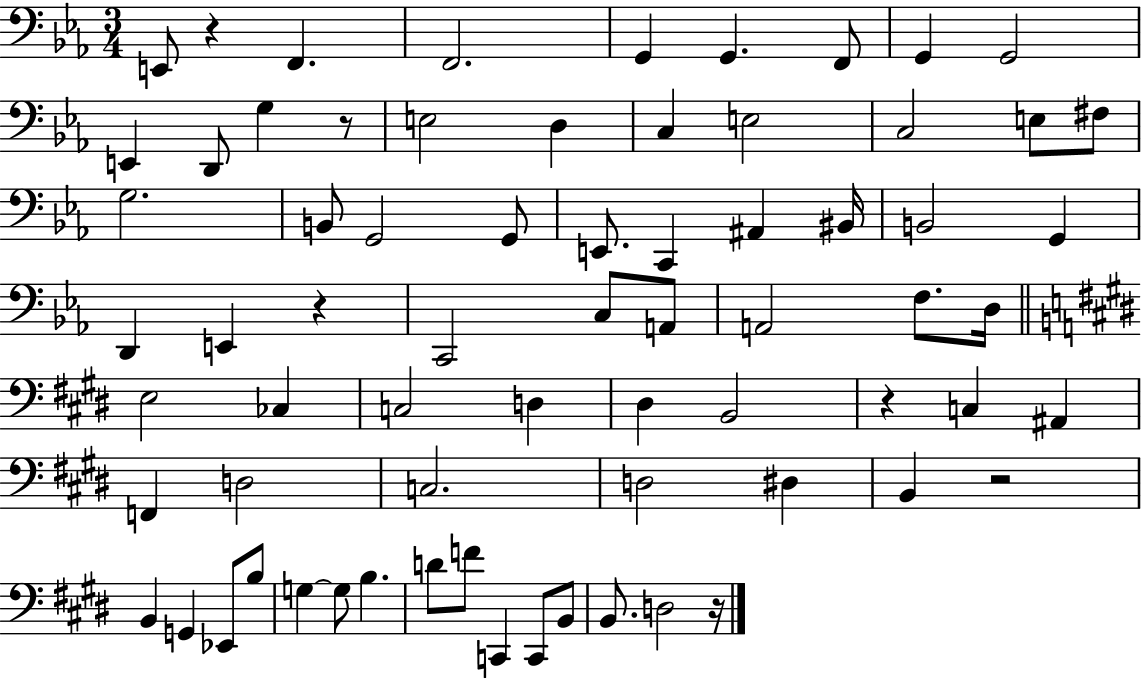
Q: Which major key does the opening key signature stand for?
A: Eb major